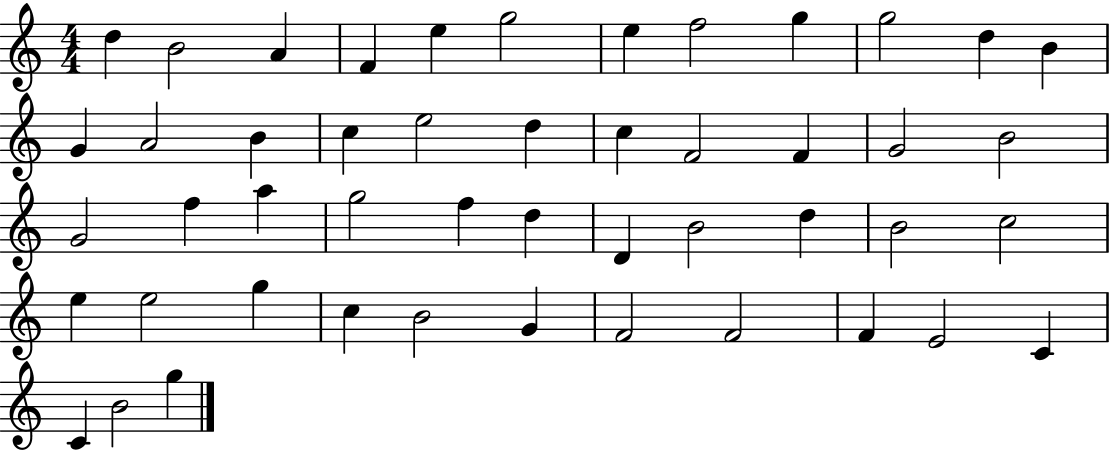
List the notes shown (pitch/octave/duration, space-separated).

D5/q B4/h A4/q F4/q E5/q G5/h E5/q F5/h G5/q G5/h D5/q B4/q G4/q A4/h B4/q C5/q E5/h D5/q C5/q F4/h F4/q G4/h B4/h G4/h F5/q A5/q G5/h F5/q D5/q D4/q B4/h D5/q B4/h C5/h E5/q E5/h G5/q C5/q B4/h G4/q F4/h F4/h F4/q E4/h C4/q C4/q B4/h G5/q